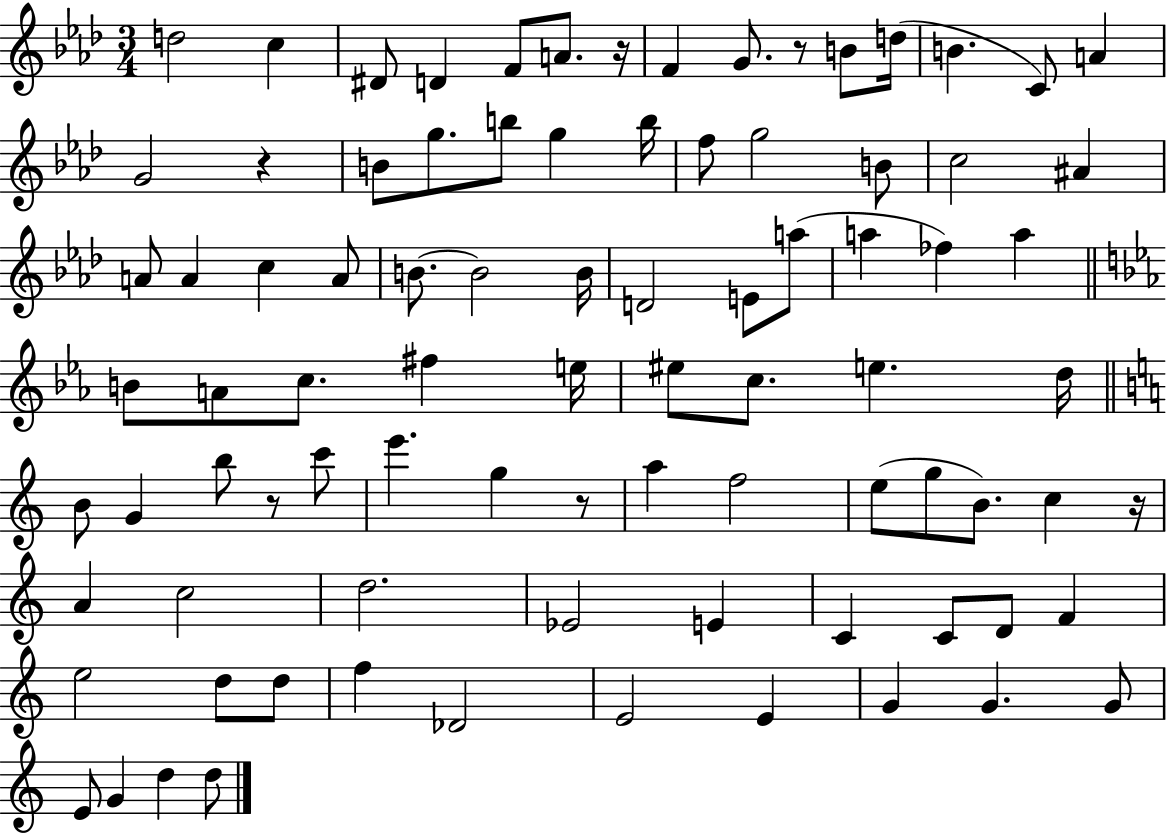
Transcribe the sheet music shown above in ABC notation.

X:1
T:
M:3/4
L:1/8
K:Ab
=d4 c2 | ^D =D2 F =A3/2 z/2 | F2 G3/2 z =B (=d/2 | =B3 C) =A2 |
G4 z2 | =B g3/2 =b g2 =b/2 | f g4 =B | c4 ^A2 |
=A =A2 c2 =A | =B3/2- =B4 =B/2 | =D4 =E (=a | =a2 _f2) =a2 ||
K:Cm
=B =A c3/2 ^f2 =e/2 | ^e c3/2 =e3 d/2 ||
K:C
B G2 b z c' | e'3 g2 z | a2 f4 | (e g B3/2) c2 z/2 |
A2 c4 | d6 | _E4 =E2 | C2 C D F2 |
e4 d d | f2 _D4 | E4 E2 | G2 G3 G |
E G2 d2 d |]